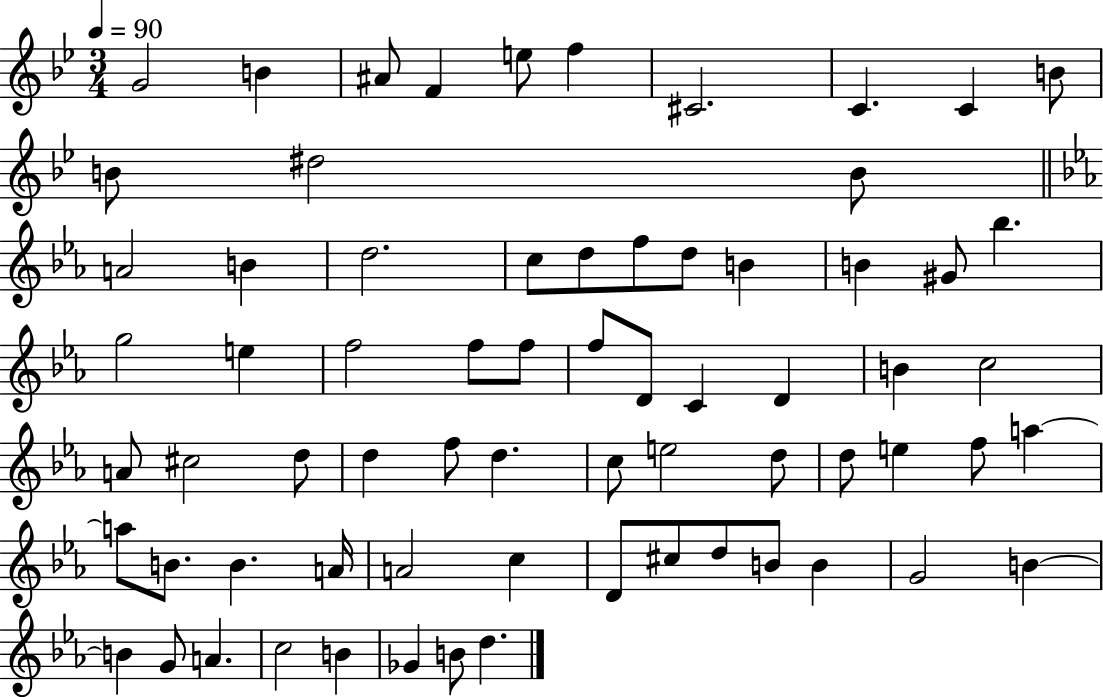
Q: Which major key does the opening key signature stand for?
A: Bb major